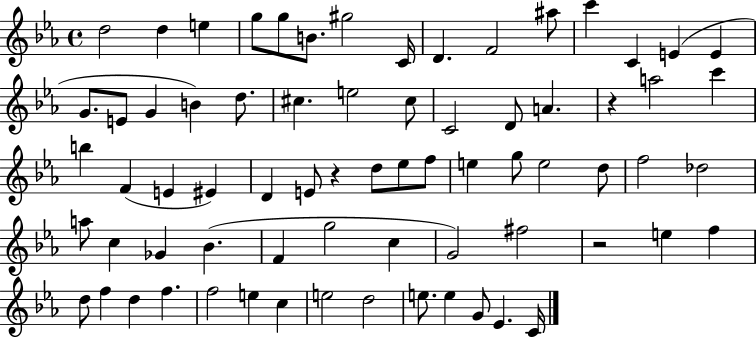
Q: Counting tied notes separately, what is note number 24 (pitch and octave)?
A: C4